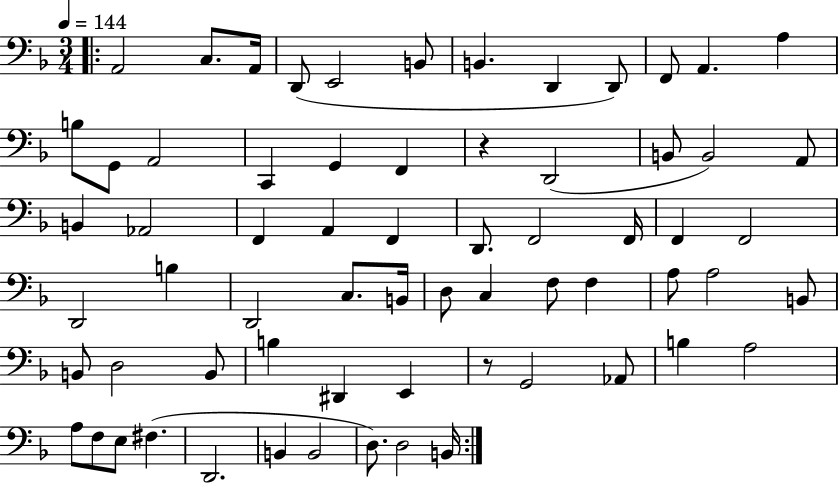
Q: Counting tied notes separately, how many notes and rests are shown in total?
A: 66